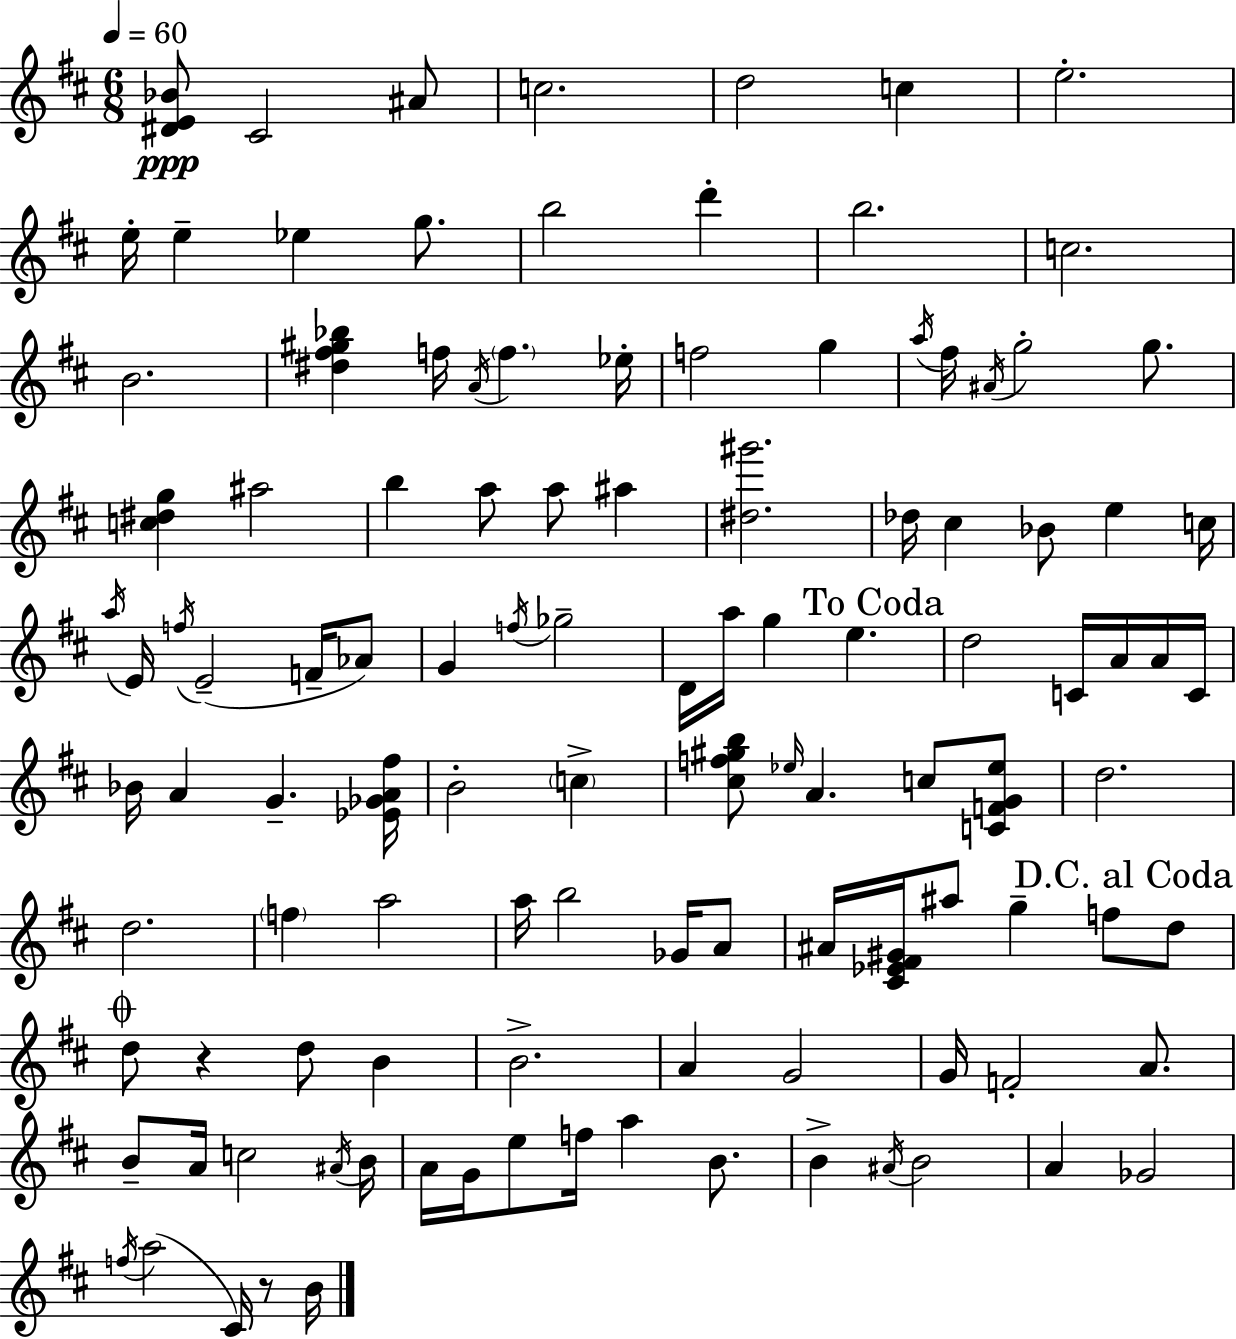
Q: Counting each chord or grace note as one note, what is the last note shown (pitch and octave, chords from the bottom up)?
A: B4